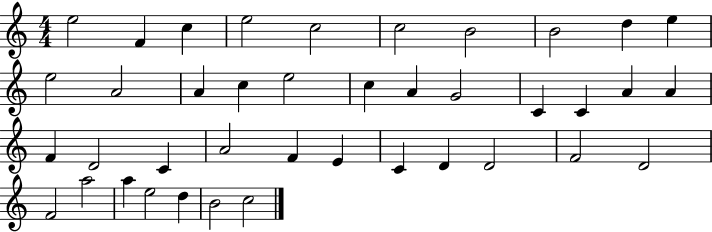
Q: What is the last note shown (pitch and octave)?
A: C5